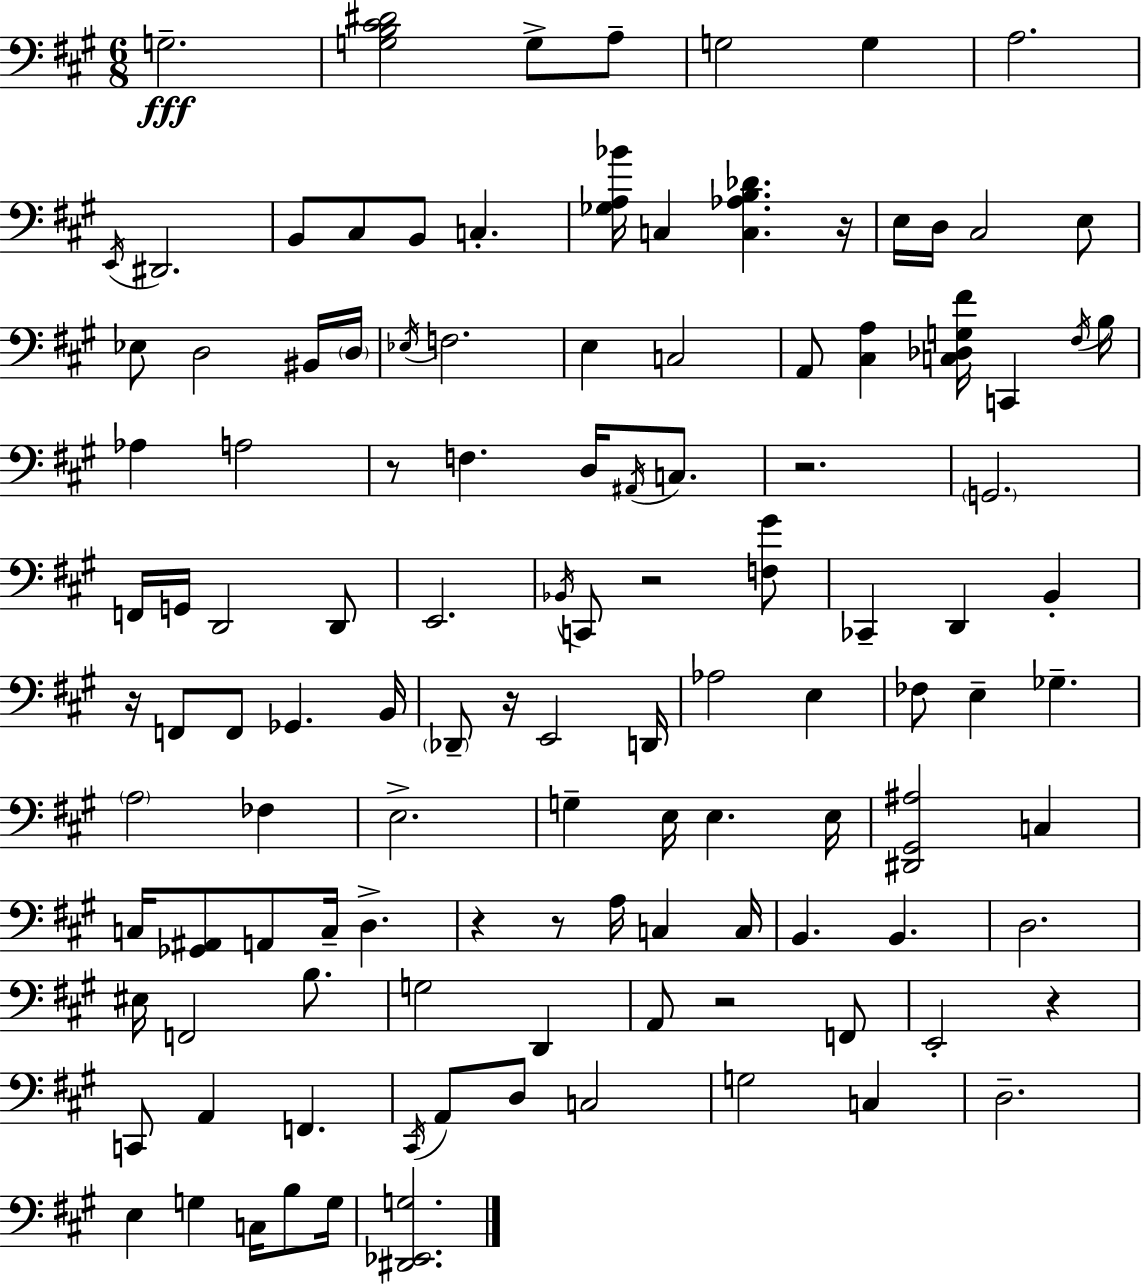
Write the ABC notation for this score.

X:1
T:
M:6/8
L:1/8
K:A clef=bass
!fff!!tenuto!=G,6 | [=G,B,C^D]4 !accent!=G, !tenuto!A, | =G,4 =G,2 | A,6 |
{/E,,/2} ^D,,6 | B,, C, B,, .=C,3 | [_G,A,_B]/2 =C,2 [=C,_A,=B,_D]3 z/2 | E,/2 D,/2 C,4 E, |
_E, D,4 ^B,,/2 D,/2 | {/_E,/2} =F,6 | E,2 =C,4 | A,, [C,A,]2 [=C,_D,=G,F]/2 =C,,2 {/F,/2} B,/2 |
_A,2 =A,4 | z =F,3 D,/2 {/^A,,/2} =C,3/2 | z6 | =G,,6 |
=F,,/2 =G,,/2 D,,4 D,, | E,,6 | {/_B,,/2} =C,, z4 [=F,G] | !tenuto!_C,,2 D,,2 .B,,2 |
z/2 =F,, =F,, _G,,3 B,,/2 | !tenuto!_D,, z/2 E,,4 =D,,/2 | _A,4 E,2 | _F, !tenuto!E,2 !tenuto!_G,3 |
A,4 _F,2 | !accent!E,6 | !tenuto!=G,2 E,/2 E,3 E,/2 | [^D,,G,,^A,]4 =C,2 |
=C,/2 [_G,,^A,,] =A,, !tenuto!=C,/2 !accent!D,3 | z2 z A,/2 =C,2 =C,/2 | B,,3 B,,3 | D,6 |
^E,/2 =F,,4 B,3/2 | =G,4 D,,2 | A,, z4 =F,, | .E,,4 z2 |
=C,, A,,2 =F,,3 | {/C,,/2} A,, D, =C,4 | =G,4 =C,2 | !tenuto!D,6 |
E,2 =G,2 =C,/2 B, =G,/2 | [^D,,_E,,=G,]6 |]